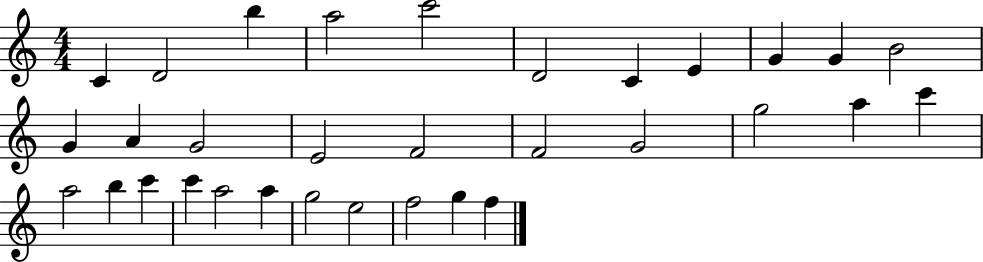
C4/q D4/h B5/q A5/h C6/h D4/h C4/q E4/q G4/q G4/q B4/h G4/q A4/q G4/h E4/h F4/h F4/h G4/h G5/h A5/q C6/q A5/h B5/q C6/q C6/q A5/h A5/q G5/h E5/h F5/h G5/q F5/q